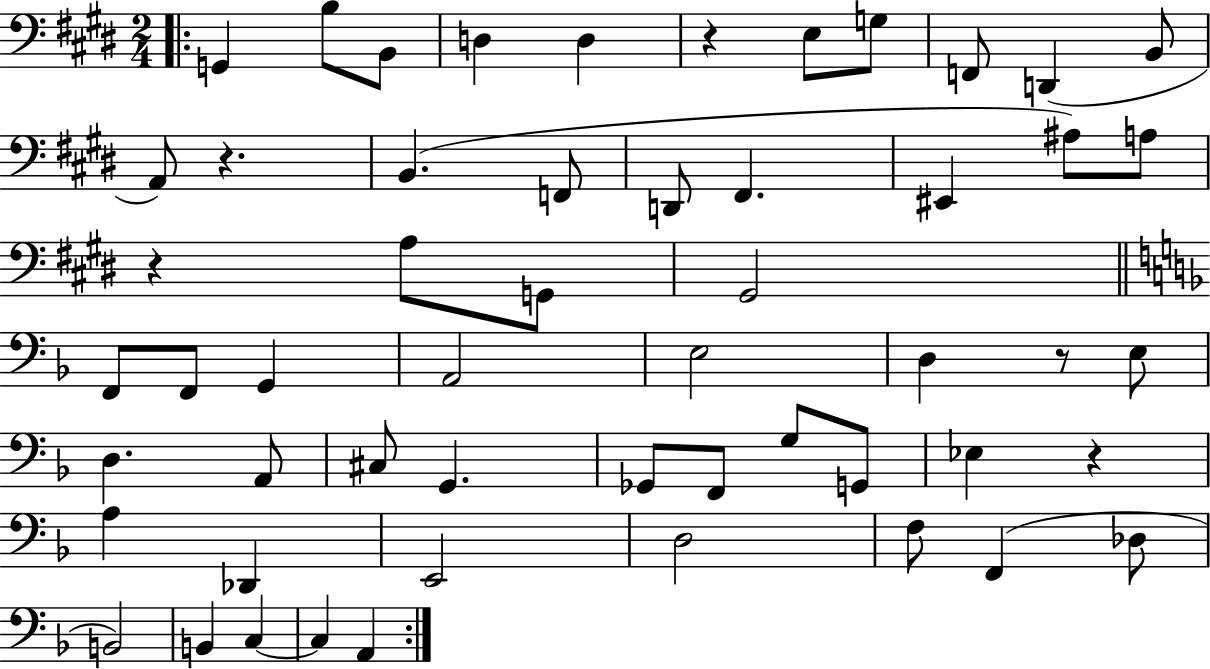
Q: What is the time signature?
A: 2/4